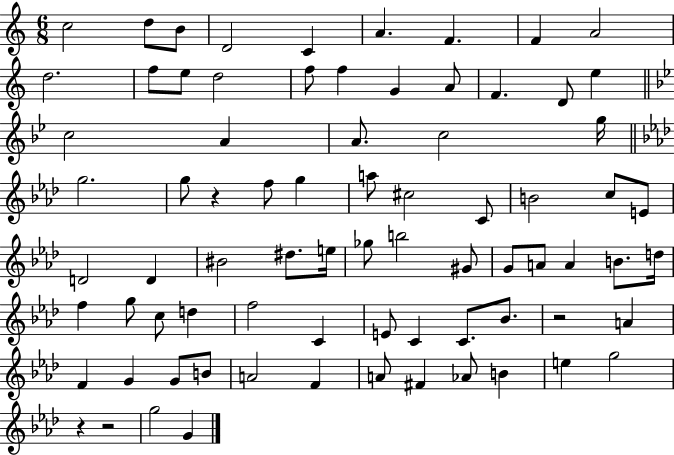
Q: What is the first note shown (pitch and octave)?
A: C5